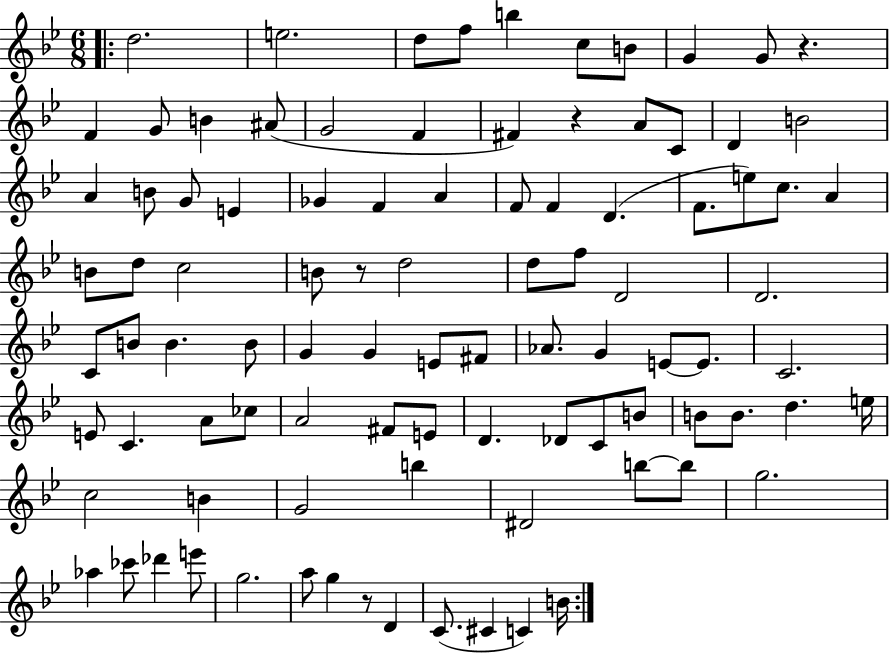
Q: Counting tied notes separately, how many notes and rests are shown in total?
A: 95